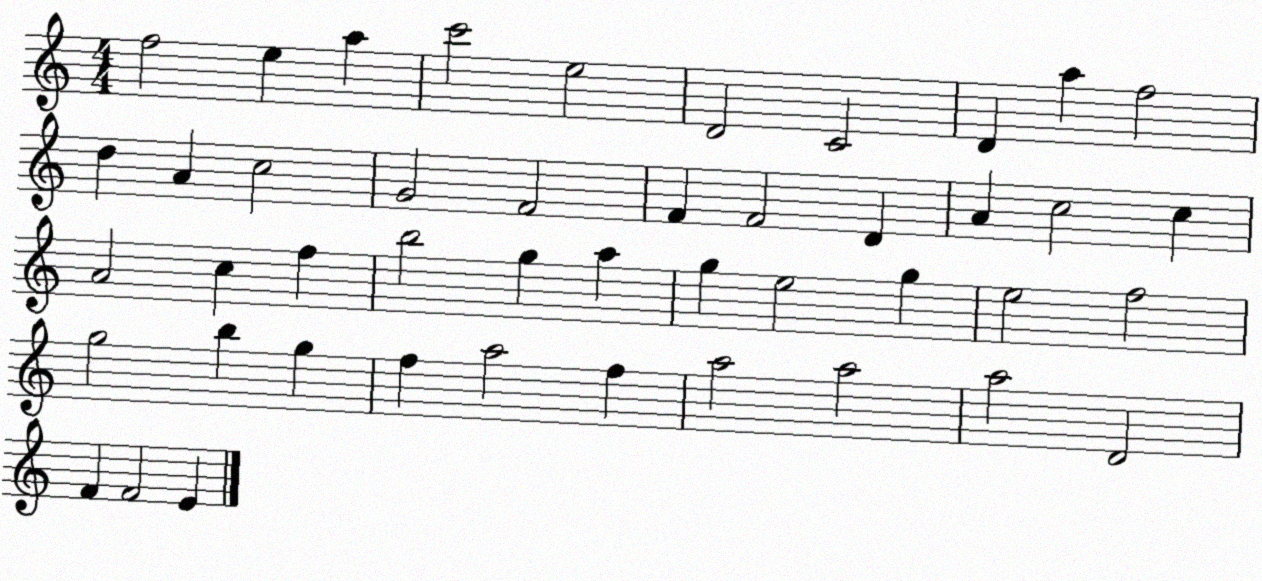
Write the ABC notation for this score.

X:1
T:
M:4/4
L:1/8
K:C
f4 e2 a2 | c'4 e4 | D4 C4 | D2 a2 f4 |
d2 A2 c4 | G4 F4 | F2 F4 D2 | A2 c4 c2 |
A4 c2 f2 | b4 g2 a2 | g2 e4 g2 | e4 f4 |
g4 b2 g2 | f2 a4 f2 | a4 a4 | a4 D4 |
F2 F4 E2 |]